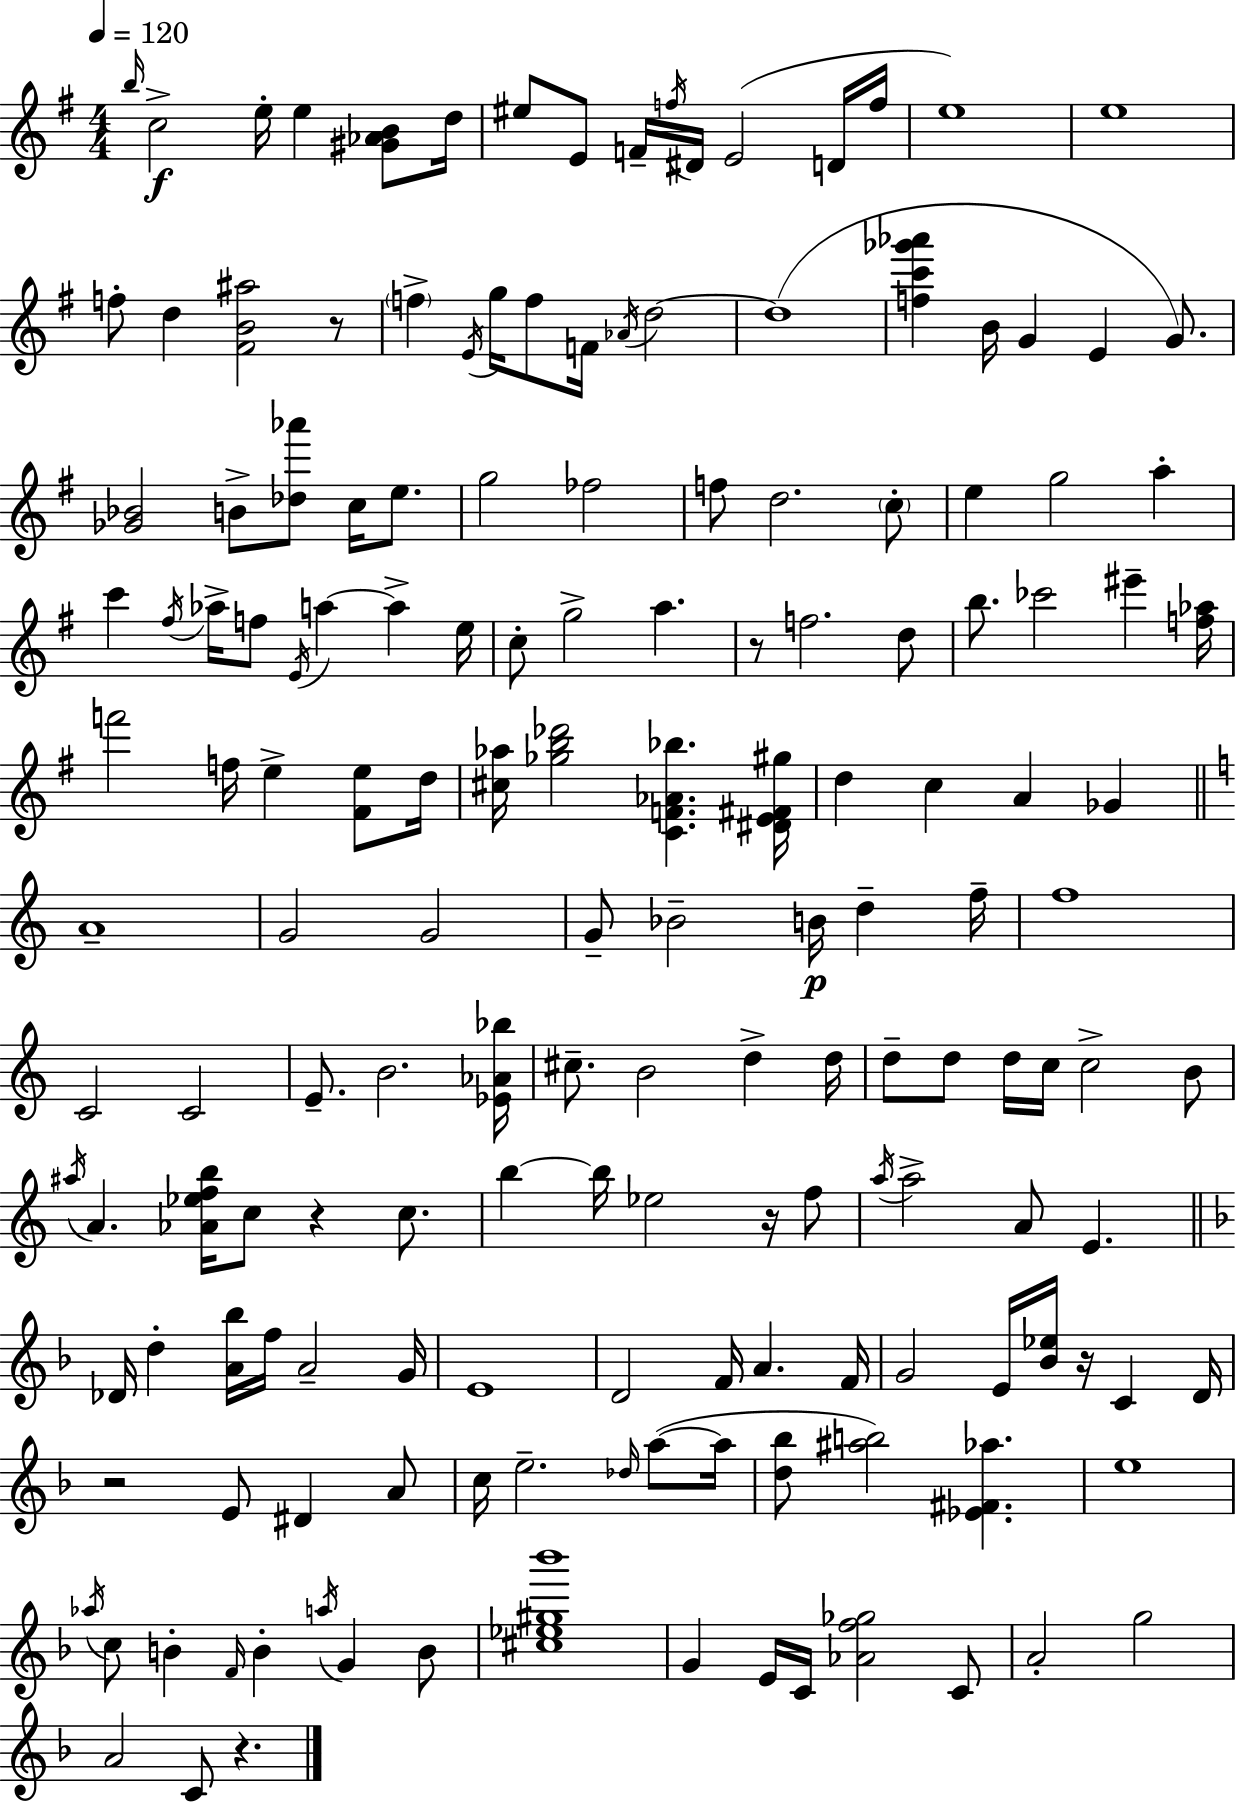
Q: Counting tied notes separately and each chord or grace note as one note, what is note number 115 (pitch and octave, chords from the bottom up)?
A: [A4,Bb5]